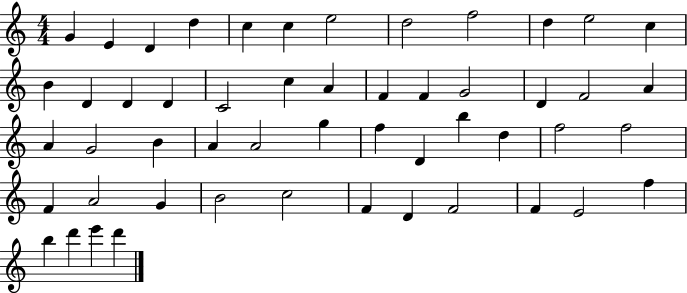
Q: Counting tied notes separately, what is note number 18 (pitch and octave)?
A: C5